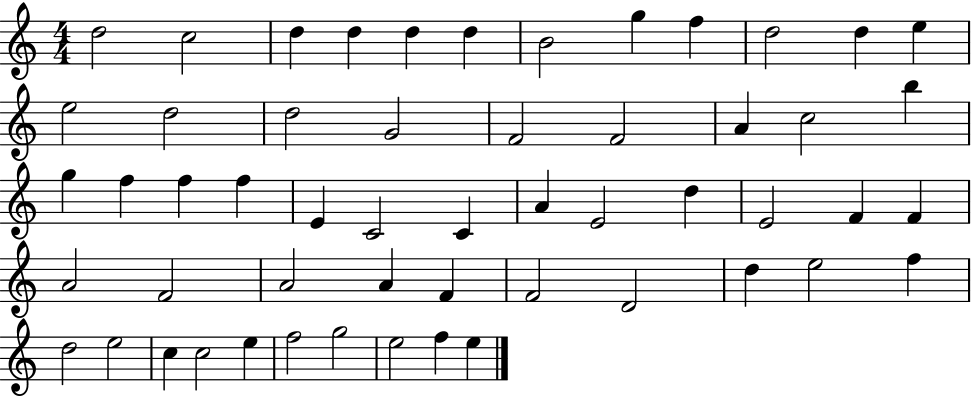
X:1
T:
M:4/4
L:1/8
K:C
d4 c4 | d2 d2 d2 d2 | B4 g2 f2 | d4 d2 e2 |
e4 d4 | d4 G4 | F4 F4 | A2 c4 b2 |
g2 f2 f2 f2 | E2 C4 C2 | A2 E4 d2 | E4 F2 F2 |
A4 F4 | A4 A2 F2 | F4 D4 | d2 e4 f2 |
d4 e4 | c2 c4 e2 | f4 g4 | e4 f2 e2 |]